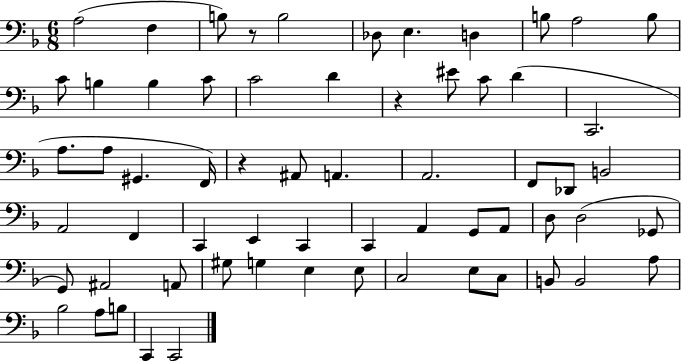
{
  \clef bass
  \numericTimeSignature
  \time 6/8
  \key f \major
  a2( f4 | b8) r8 b2 | des8 e4. d4 | b8 a2 b8 | \break c'8 b4 b4 c'8 | c'2 d'4 | r4 eis'8 c'8 d'4( | c,2. | \break a8. a8 gis,4. f,16) | r4 ais,8 a,4. | a,2. | f,8 des,8 b,2 | \break a,2 f,4 | c,4 e,4 c,4 | c,4 a,4 g,8 a,8 | d8 d2( ges,8 | \break g,8) ais,2 a,8 | gis8 g4 e4 e8 | c2 e8 c8 | b,8 b,2 a8 | \break bes2 a8 b8 | c,4 c,2 | \bar "|."
}